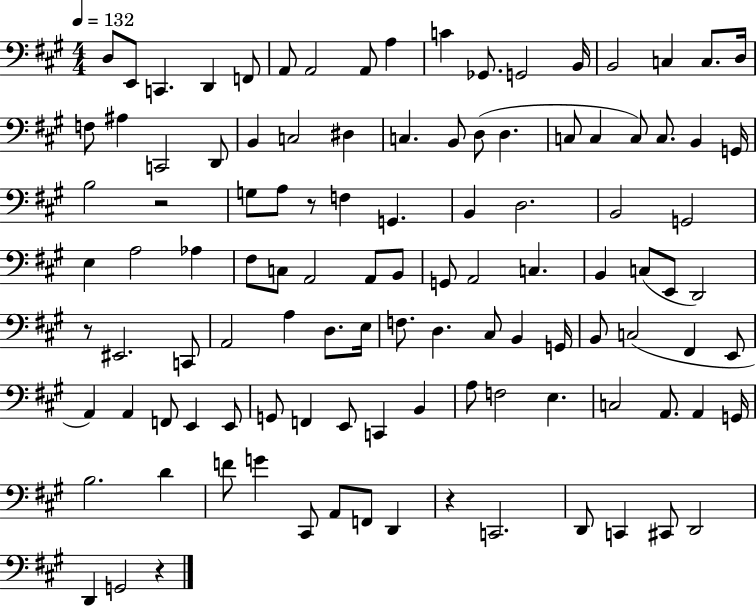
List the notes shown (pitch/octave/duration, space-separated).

D3/e E2/e C2/q. D2/q F2/e A2/e A2/h A2/e A3/q C4/q Gb2/e. G2/h B2/s B2/h C3/q C3/e. D3/s F3/e A#3/q C2/h D2/e B2/q C3/h D#3/q C3/q. B2/e D3/e D3/q. C3/e C3/q C3/e C3/e. B2/q G2/s B3/h R/h G3/e A3/e R/e F3/q G2/q. B2/q D3/h. B2/h G2/h E3/q A3/h Ab3/q F#3/e C3/e A2/h A2/e B2/e G2/e A2/h C3/q. B2/q C3/e E2/e D2/h R/e E#2/h. C2/e A2/h A3/q D3/e. E3/s F3/e. D3/q. C#3/e B2/q G2/s B2/e C3/h F#2/q E2/e A2/q A2/q F2/e E2/q E2/e G2/e F2/q E2/e C2/q B2/q A3/e F3/h E3/q. C3/h A2/e. A2/q G2/s B3/h. D4/q F4/e G4/q C#2/e A2/e F2/e D2/q R/q C2/h. D2/e C2/q C#2/e D2/h D2/q G2/h R/q